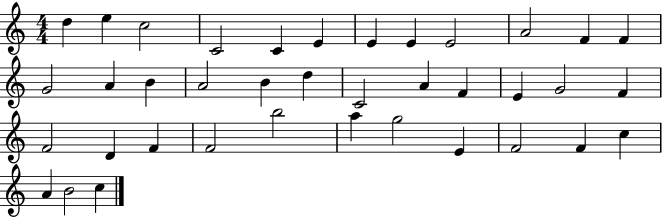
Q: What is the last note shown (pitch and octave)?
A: C5